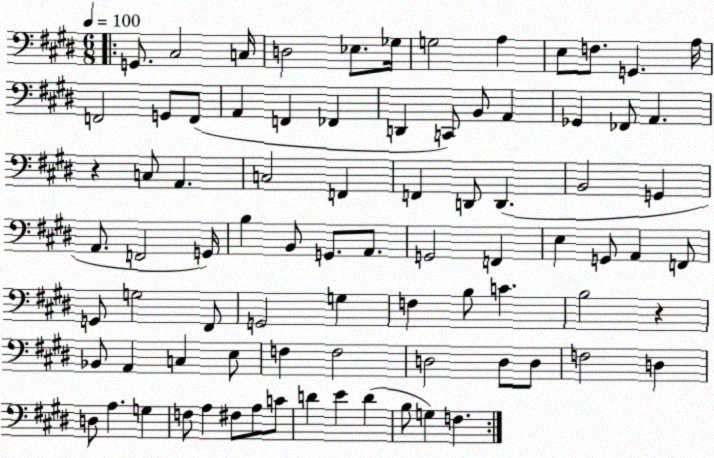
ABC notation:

X:1
T:
M:6/8
L:1/8
Q:1/4=100
K:E clef=bass
|: =G,,3/2 C,4 =C,/2 | =D,4 _E,3/2 _G,/2 | =G,4 A,2 | E, =F,3/2 =G,,3 A,/2 |
=F,,4 =G,, (=F,, | A,,2 =F,,2 _F,,2 | =D,,2 =C,,) B,, A,,2 | _G,,2 _F,, A,,3 |
z2 =C, A,,3 | =C,4 =F,,2 | =F,,2 =D,, (=D,,3 | B,,4 =G,,2 |
A,,3/2 =F,,4 =G,,/2) | B,2 B,, =G,,3/2 A,,3/2 | =G,,4 =F,,2 | E,2 =G,, A,,2 =F,, |
=G,, =G,4 F,, | =G,,4 =G,2 | =F,2 B, =C3 | B,4 z2 |
_B,, A,,2 =C,2 E, | =F,2 =F,4 | =D,4 =D, =D, | =F,4 =D,2 |
=D, A,3 =G,2 | =F, A,2 ^F, A, =C | =D2 E2 (=D2 | B, =G,2) =F,3 :|